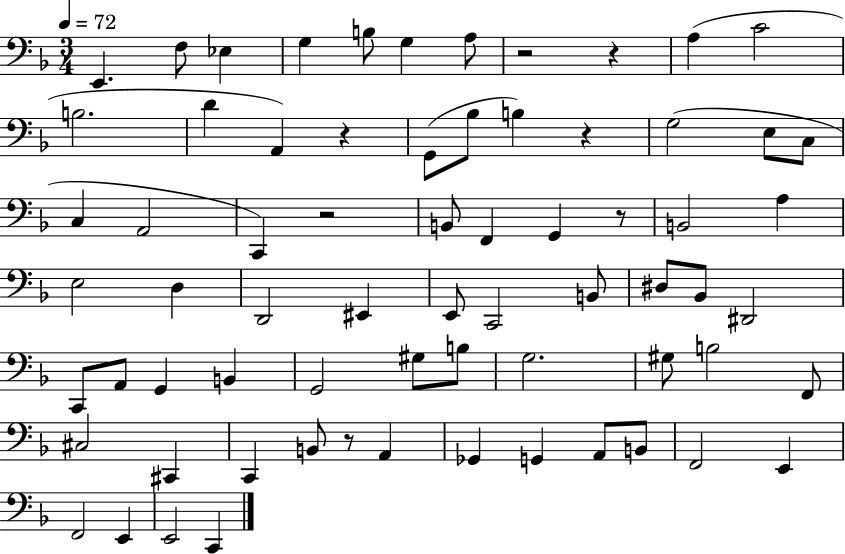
{
  \clef bass
  \numericTimeSignature
  \time 3/4
  \key f \major
  \tempo 4 = 72
  e,4. f8 ees4 | g4 b8 g4 a8 | r2 r4 | a4( c'2 | \break b2. | d'4 a,4) r4 | g,8( bes8 b4) r4 | g2( e8 c8 | \break c4 a,2 | c,4) r2 | b,8 f,4 g,4 r8 | b,2 a4 | \break e2 d4 | d,2 eis,4 | e,8 c,2 b,8 | dis8 bes,8 dis,2 | \break c,8 a,8 g,4 b,4 | g,2 gis8 b8 | g2. | gis8 b2 f,8 | \break cis2 cis,4 | c,4 b,8 r8 a,4 | ges,4 g,4 a,8 b,8 | f,2 e,4 | \break f,2 e,4 | e,2 c,4 | \bar "|."
}